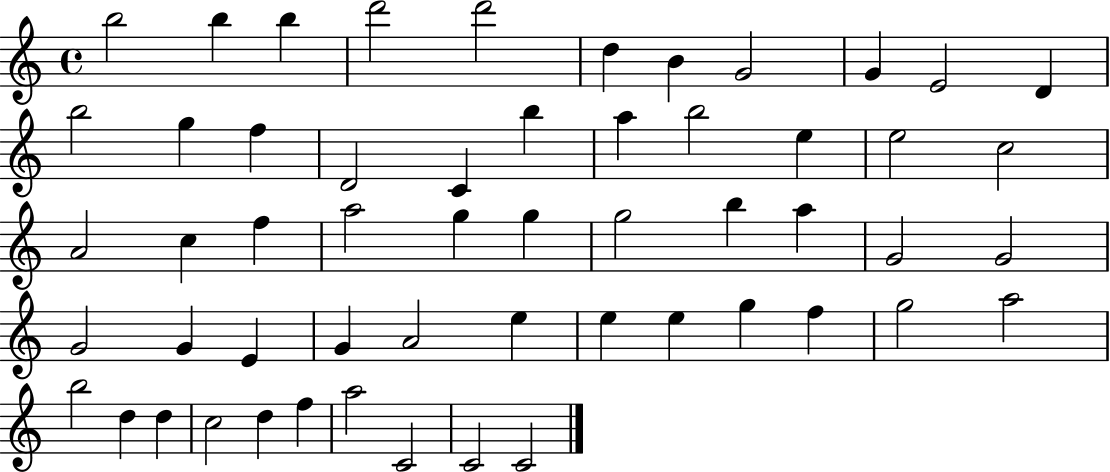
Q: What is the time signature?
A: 4/4